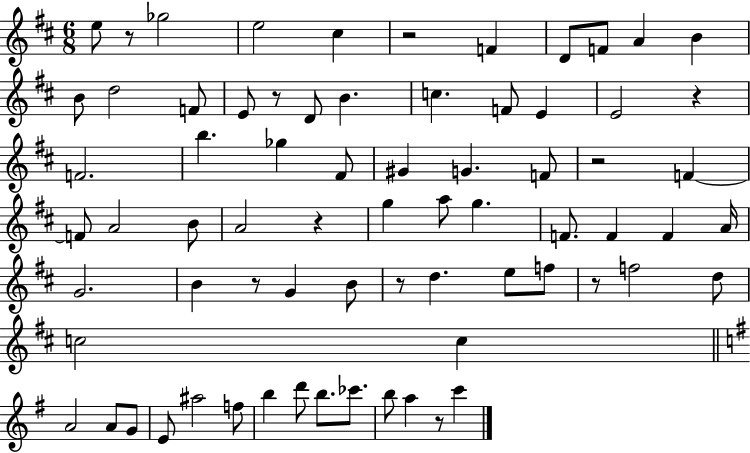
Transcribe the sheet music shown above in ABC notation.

X:1
T:
M:6/8
L:1/8
K:D
e z _g4 | e4 c2 | z4 =F2 | D =F A2 B2 |
B d4 =F | E z D B3 | =c3 =F E2 | E4 z2 |
=F6 | b3 _g2 F | ^G2 =G3 =F | z4 =F2- |
=F A4 B | A4 z2 | g2 a g3 | =F3/2 =F2 =F2 A/2 |
G6 | B2 z G2 B | z d3 e =f | z =f4 d |
=c4 =c2 ||
K:G
A4 A G | E ^a4 =f | b2 d' b3/2 _c'3/2 | b a2 z c'2 |]